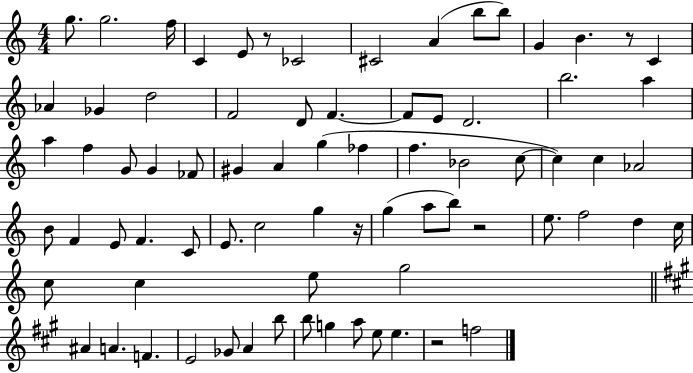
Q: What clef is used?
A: treble